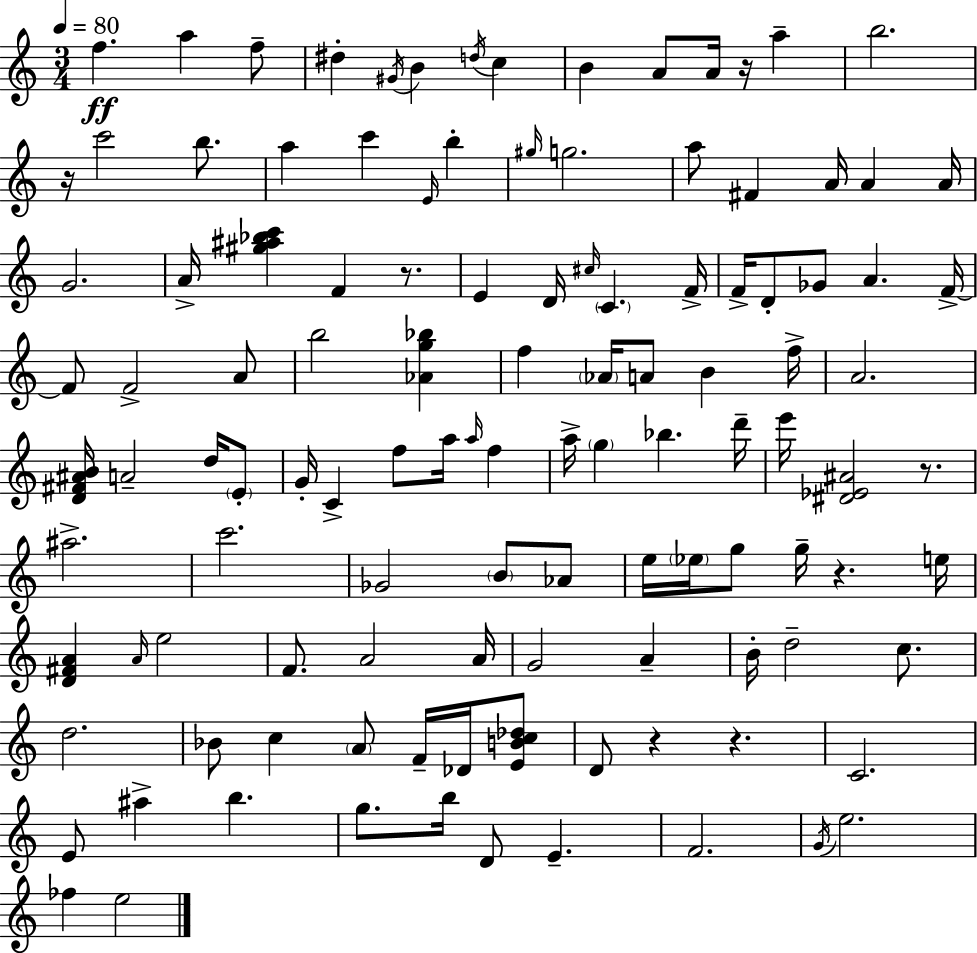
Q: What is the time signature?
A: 3/4